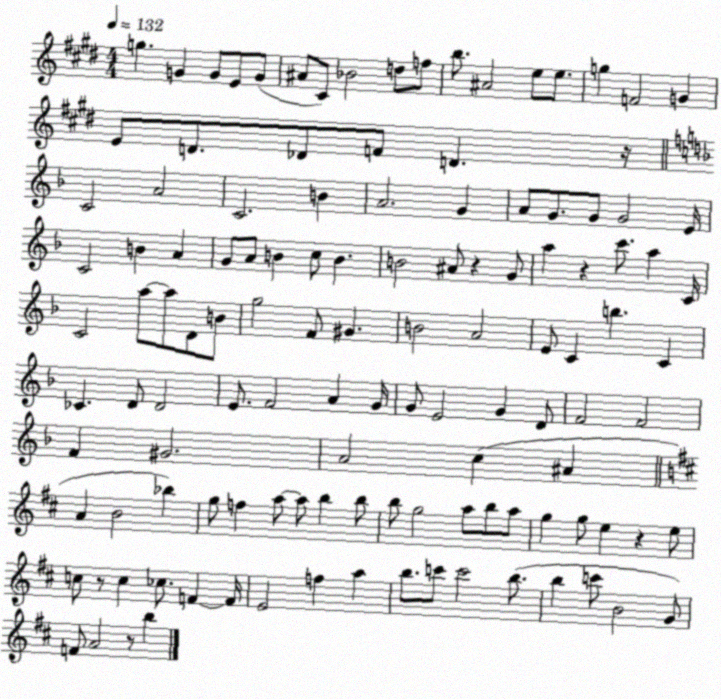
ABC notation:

X:1
T:
M:4/4
L:1/8
Q:1/4=132
K:E
=g3 =G2 =G E (=G | ^A C) _B4 =d =f | b3/2 ^A4 e e3/2 | =g2 =F4 =G2 |
E =D3/2 _D =F =D3 z/2 ||
K:F
C4 A4 | C6 =B2 | A6 G2 | A G3/2 G G4 E/2 |
C4 =B2 A2 | G A =B2 c =B3 | =B4 ^A z2 G | a2 z2 c'3/2 a2 C/2 |
C4 a- a D =B | g4 F ^G3 | =B4 A4 | E C2 =b3 C2 |
_C3 D D4 | E3/2 F4 A2 G/2 | G E4 G2 D | F4 F4 |
F2 ^G6 | A4 (c2 ^A2 ||
K:D
A2 B4 _b2) | g =f2 a- a b2 b | b g4 a b a | g2 g e2 z2 e |
=c z =c2 _c3/2 =F2- =F/2 | E4 =f2 a2 | b3/2 =c' =c'4 (b3/2 | b2 =c' B4 G) |
=F A4 z b2 |]